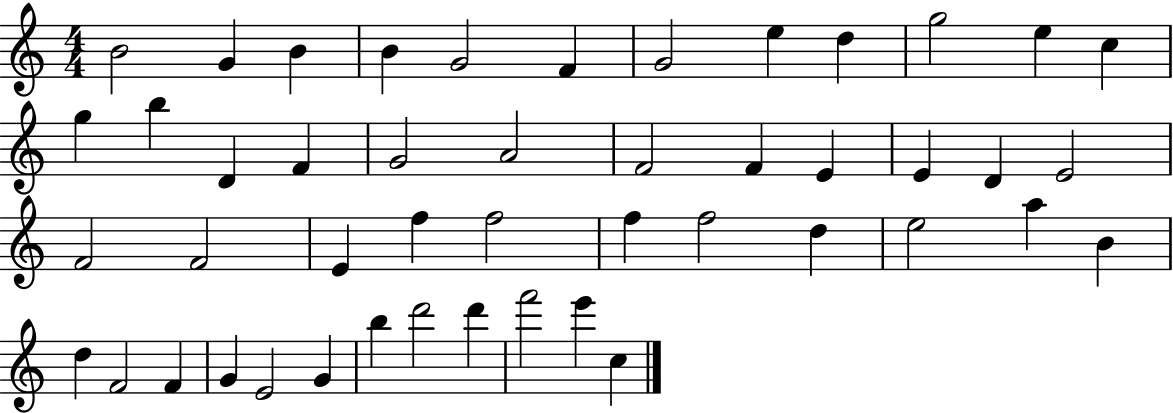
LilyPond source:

{
  \clef treble
  \numericTimeSignature
  \time 4/4
  \key c \major
  b'2 g'4 b'4 | b'4 g'2 f'4 | g'2 e''4 d''4 | g''2 e''4 c''4 | \break g''4 b''4 d'4 f'4 | g'2 a'2 | f'2 f'4 e'4 | e'4 d'4 e'2 | \break f'2 f'2 | e'4 f''4 f''2 | f''4 f''2 d''4 | e''2 a''4 b'4 | \break d''4 f'2 f'4 | g'4 e'2 g'4 | b''4 d'''2 d'''4 | f'''2 e'''4 c''4 | \break \bar "|."
}